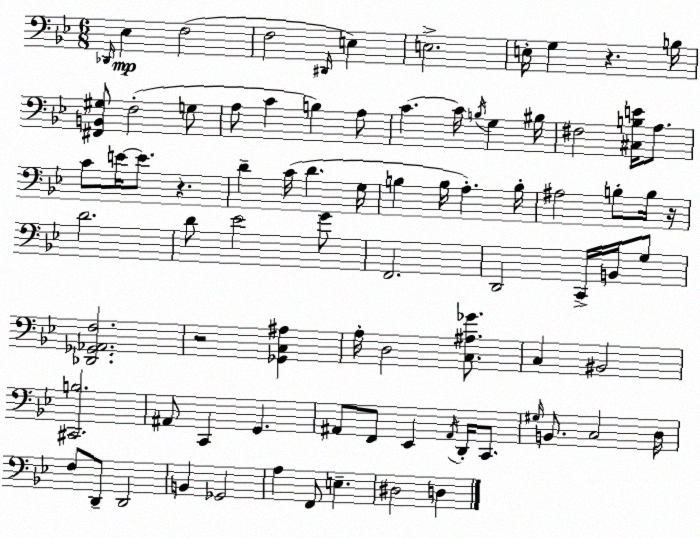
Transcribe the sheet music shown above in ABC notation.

X:1
T:
M:6/8
L:1/8
K:Gm clef=bass
{_D,,/2} !mp!E,2 (F,4 | F,4 {^D,,/2} =E,2) | !accent!=E,6 | .=E,/2 G,2 z3 =B,/2 |
[^F,,=B,,^G,] (.=F,4 =G, | A, C2 =B,2) A, | C3- C/2 {/=B,/2} G,2 ^B,/2 | ^F,4 [^C,=B,=E]/2 A,3/2 |
C =E/2- =E3/2 z3 | !tenuto!D2 (C/2 D3 G,/2 | =B,2 =B,/2 .A,3) .=B,/2 | ^A,4 .=B, =B,/2 z/2 |
D6 | D E4 G | F,,6 | D,,4 !accent!C,,/2 =B,,/2 G, |
[_D,,_G,,_A,,F,]6 | z4 [_G,,C,^A,]2 | .A,/2 D,4 [C,^A,_G]3/2 | C,2 ^B,,4 |
[^C,,=B,]6 | ^A,, C,,2 G,,3 | ^A,, F,, E,,2 {/^A,,/2} .D,,/2 C,,3/2 | {^G,/2} =B,,3/2 C,4 D,/2 |
F, !tenuto!D,, D,,4 | =B,,2 _G,,4 | A,2 F,, !tenuto!=E,3 | ^D,4 =D,2 |]